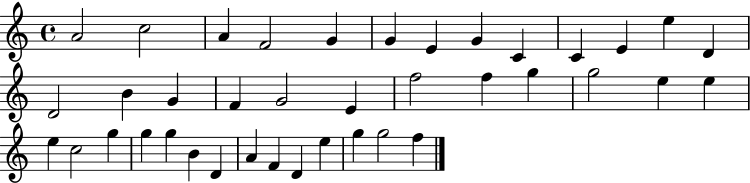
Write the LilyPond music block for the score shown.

{
  \clef treble
  \time 4/4
  \defaultTimeSignature
  \key c \major
  a'2 c''2 | a'4 f'2 g'4 | g'4 e'4 g'4 c'4 | c'4 e'4 e''4 d'4 | \break d'2 b'4 g'4 | f'4 g'2 e'4 | f''2 f''4 g''4 | g''2 e''4 e''4 | \break e''4 c''2 g''4 | g''4 g''4 b'4 d'4 | a'4 f'4 d'4 e''4 | g''4 g''2 f''4 | \break \bar "|."
}